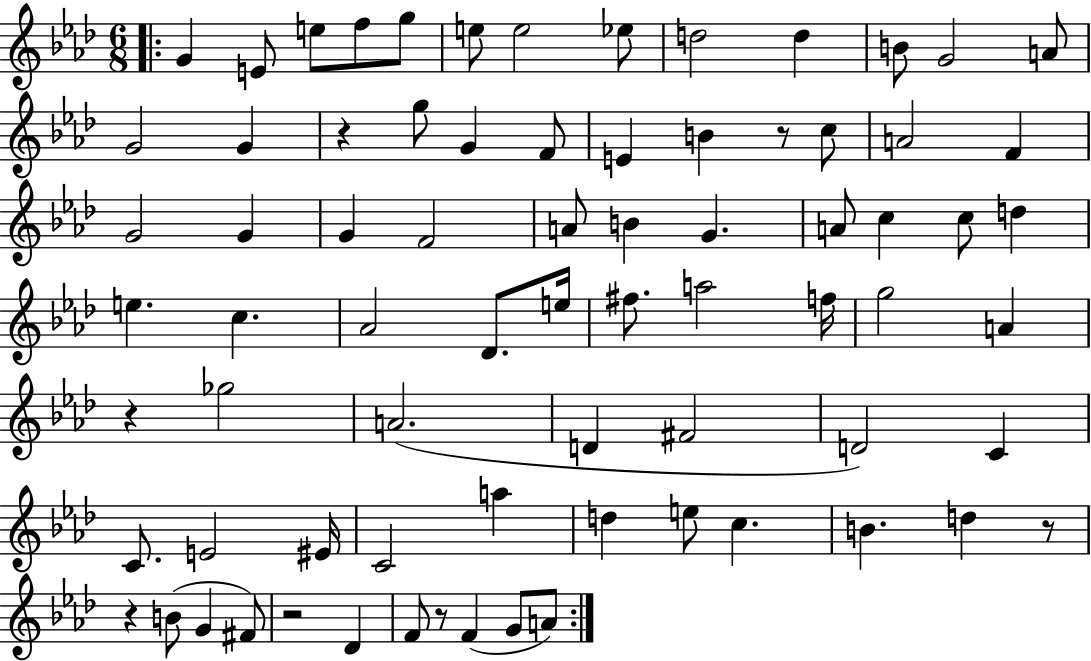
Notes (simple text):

G4/q E4/e E5/e F5/e G5/e E5/e E5/h Eb5/e D5/h D5/q B4/e G4/h A4/e G4/h G4/q R/q G5/e G4/q F4/e E4/q B4/q R/e C5/e A4/h F4/q G4/h G4/q G4/q F4/h A4/e B4/q G4/q. A4/e C5/q C5/e D5/q E5/q. C5/q. Ab4/h Db4/e. E5/s F#5/e. A5/h F5/s G5/h A4/q R/q Gb5/h A4/h. D4/q F#4/h D4/h C4/q C4/e. E4/h E#4/s C4/h A5/q D5/q E5/e C5/q. B4/q. D5/q R/e R/q B4/e G4/q F#4/e R/h Db4/q F4/e R/e F4/q G4/e A4/e